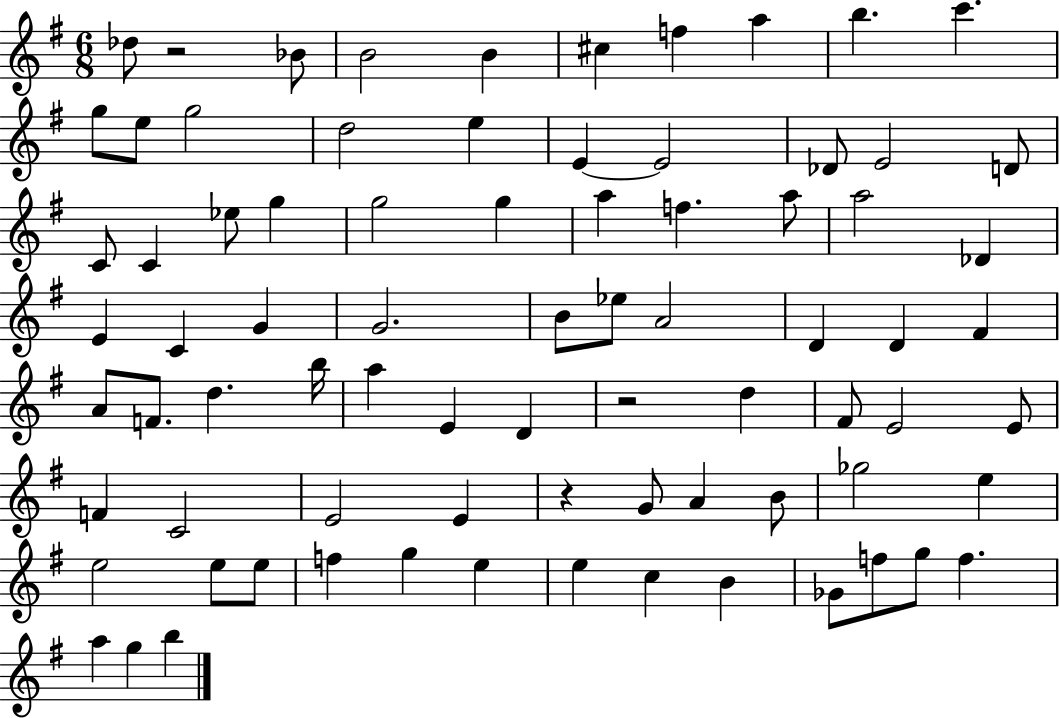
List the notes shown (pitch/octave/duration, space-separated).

Db5/e R/h Bb4/e B4/h B4/q C#5/q F5/q A5/q B5/q. C6/q. G5/e E5/e G5/h D5/h E5/q E4/q E4/h Db4/e E4/h D4/e C4/e C4/q Eb5/e G5/q G5/h G5/q A5/q F5/q. A5/e A5/h Db4/q E4/q C4/q G4/q G4/h. B4/e Eb5/e A4/h D4/q D4/q F#4/q A4/e F4/e. D5/q. B5/s A5/q E4/q D4/q R/h D5/q F#4/e E4/h E4/e F4/q C4/h E4/h E4/q R/q G4/e A4/q B4/e Gb5/h E5/q E5/h E5/e E5/e F5/q G5/q E5/q E5/q C5/q B4/q Gb4/e F5/e G5/e F5/q. A5/q G5/q B5/q